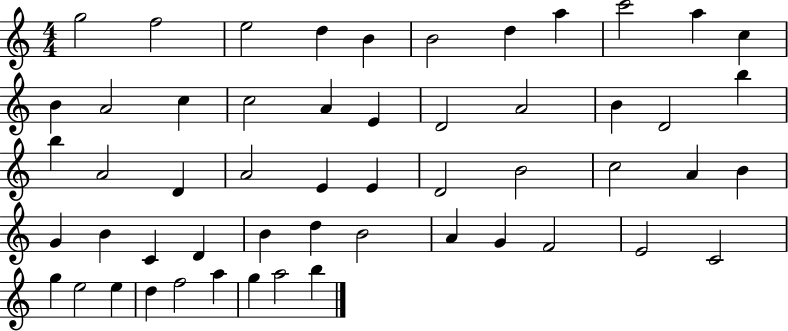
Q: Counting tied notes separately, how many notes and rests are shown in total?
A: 54